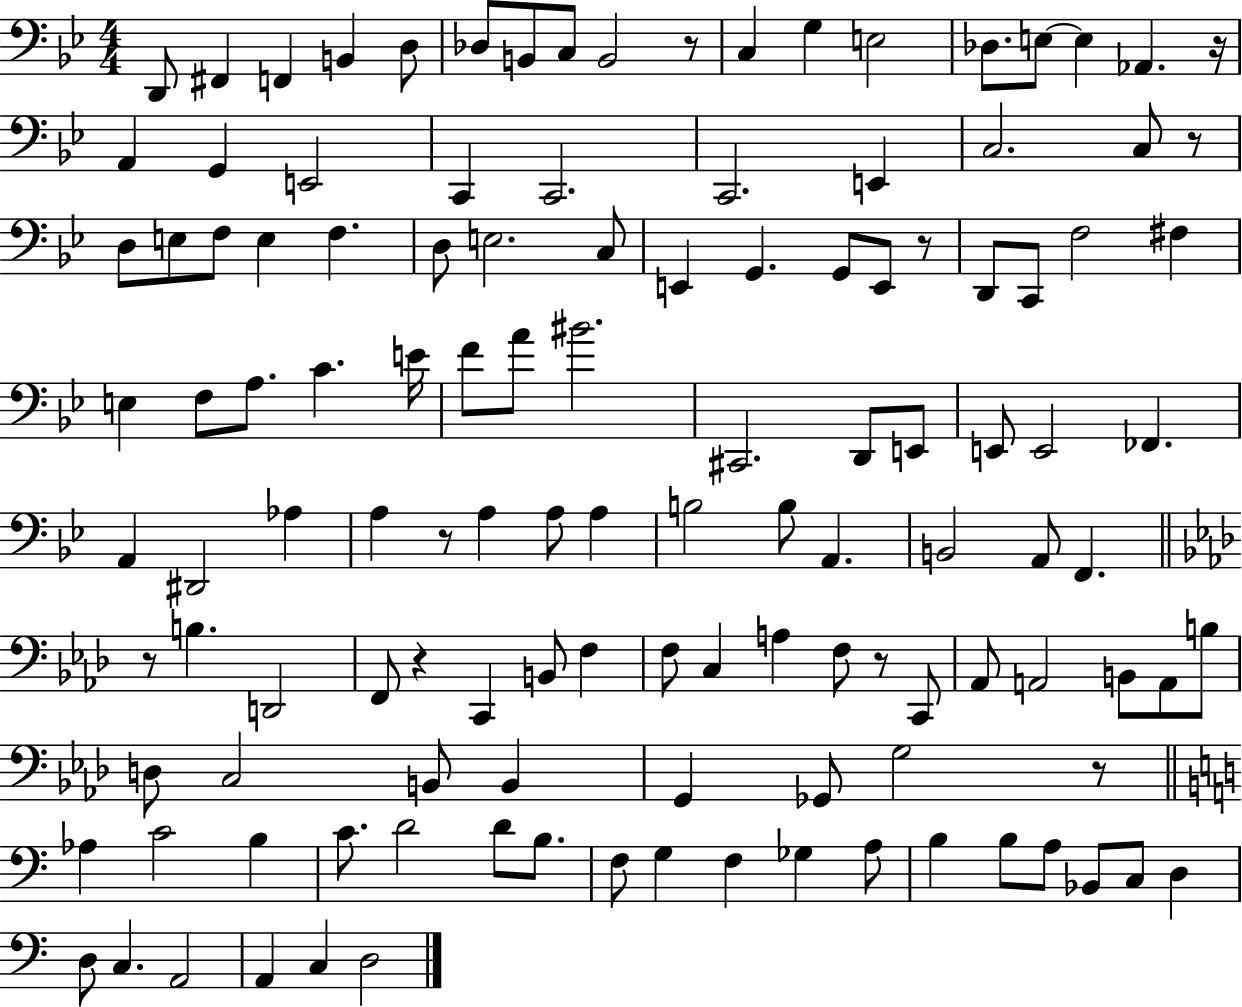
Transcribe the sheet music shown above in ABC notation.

X:1
T:
M:4/4
L:1/8
K:Bb clef=bass
D,, ^F,,2 =F,,2 =B,,2 D, | _D, =B,, C, =B,,4 z | C,2 G,2 =E,4 | _D,3/2 =E,- =E,2 _A,,3 z/2 |
A,,2 G,,2 =E,,4 | C,,2 C,,6 | C,,6 =E,,2 | C,6 C, z |
D, =E, F, =E,2 F,3 | D, =E,6 C, | =E,,2 G,,3 G,, =E,, z | D,, C,, F,4 ^F,2 |
=E,2 F, A,3/2 C3 =E/2 | F A ^B6 | ^C,,6 D,, =E,, | =E,, =E,,4 _F,,3 |
A,,2 ^D,,4 _A,2 | A,2 z A,2 A, A,2 | =B,4 =B, A,,3 | =B,,4 A,, F,,3 ||
K:Ab clef=bass
z =B,3 =D,,4 | F,, z2 C,,2 =B,, F,2 | F, C,2 =A,2 F, z C,, | A,, =A,,4 =B,, =A,, =B, |
=D, C,4 =B,, =B,,2 | G,,2 _G,, =G,4 z ||
K:C clef=bass
_A,2 C4 B,2 | C3/2 D4 D B,3/2 | F, G,2 F,2 _G,2 A, | B,2 B, A, _B,, C, D,2 |
D, C,3 A,,4 | A,,2 C,2 D,4 |]